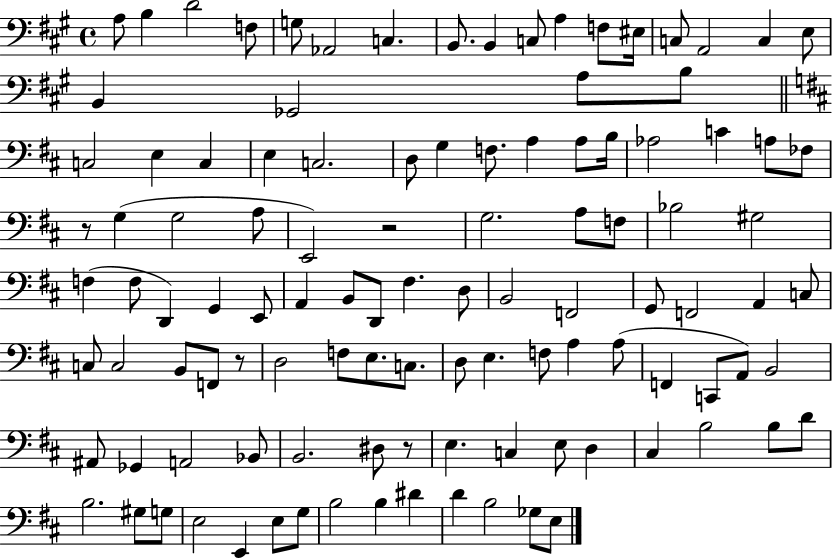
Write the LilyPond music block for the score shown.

{
  \clef bass
  \time 4/4
  \defaultTimeSignature
  \key a \major
  a8 b4 d'2 f8 | g8 aes,2 c4. | b,8. b,4 c8 a4 f8 eis16 | c8 a,2 c4 e8 | \break b,4 ges,2 a8 b8 | \bar "||" \break \key d \major c2 e4 c4 | e4 c2. | d8 g4 f8. a4 a8 b16 | aes2 c'4 a8 fes8 | \break r8 g4( g2 a8 | e,2) r2 | g2. a8 f8 | bes2 gis2 | \break f4( f8 d,4) g,4 e,8 | a,4 b,8 d,8 fis4. d8 | b,2 f,2 | g,8 f,2 a,4 c8 | \break c8 c2 b,8 f,8 r8 | d2 f8 e8. c8. | d8 e4. f8 a4 a8( | f,4 c,8 a,8) b,2 | \break ais,8 ges,4 a,2 bes,8 | b,2. dis8 r8 | e4. c4 e8 d4 | cis4 b2 b8 d'8 | \break b2. gis8 g8 | e2 e,4 e8 g8 | b2 b4 dis'4 | d'4 b2 ges8 e8 | \break \bar "|."
}